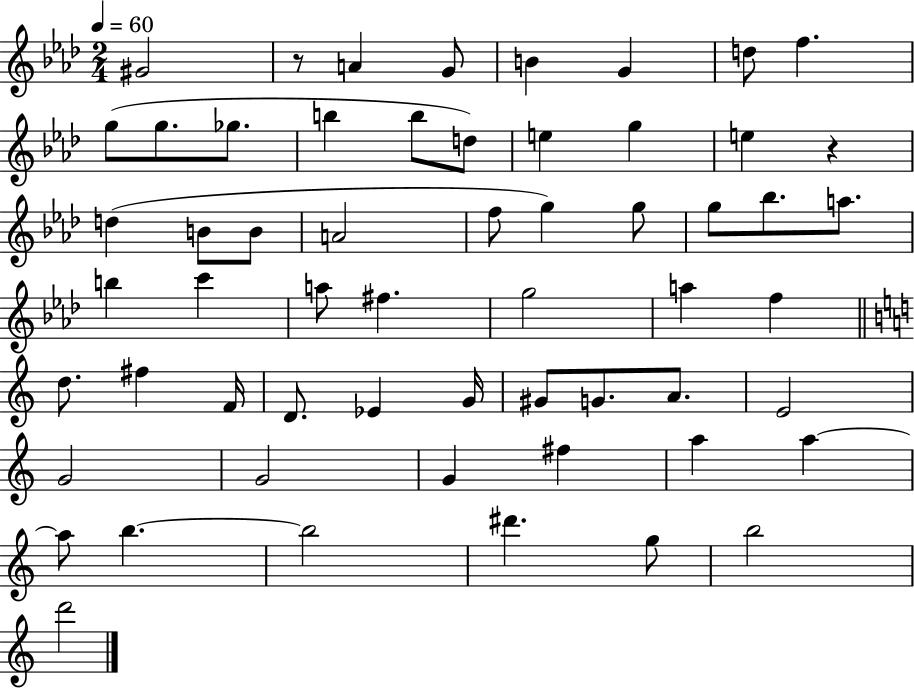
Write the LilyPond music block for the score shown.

{
  \clef treble
  \numericTimeSignature
  \time 2/4
  \key aes \major
  \tempo 4 = 60
  gis'2 | r8 a'4 g'8 | b'4 g'4 | d''8 f''4. | \break g''8( g''8. ges''8. | b''4 b''8 d''8) | e''4 g''4 | e''4 r4 | \break d''4( b'8 b'8 | a'2 | f''8 g''4) g''8 | g''8 bes''8. a''8. | \break b''4 c'''4 | a''8 fis''4. | g''2 | a''4 f''4 | \break \bar "||" \break \key c \major d''8. fis''4 f'16 | d'8. ees'4 g'16 | gis'8 g'8. a'8. | e'2 | \break g'2 | g'2 | g'4 fis''4 | a''4 a''4~ | \break a''8 b''4.~ | b''2 | dis'''4. g''8 | b''2 | \break d'''2 | \bar "|."
}